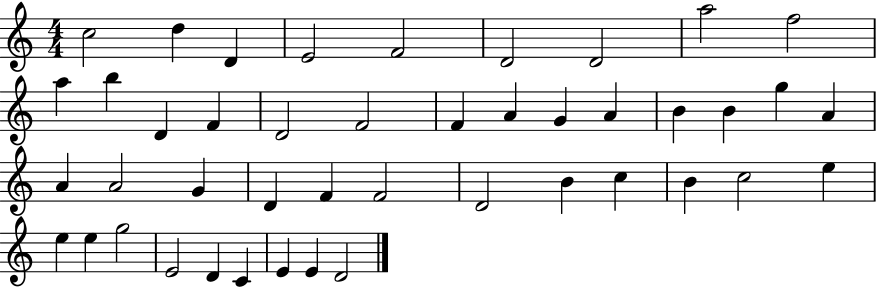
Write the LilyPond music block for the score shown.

{
  \clef treble
  \numericTimeSignature
  \time 4/4
  \key c \major
  c''2 d''4 d'4 | e'2 f'2 | d'2 d'2 | a''2 f''2 | \break a''4 b''4 d'4 f'4 | d'2 f'2 | f'4 a'4 g'4 a'4 | b'4 b'4 g''4 a'4 | \break a'4 a'2 g'4 | d'4 f'4 f'2 | d'2 b'4 c''4 | b'4 c''2 e''4 | \break e''4 e''4 g''2 | e'2 d'4 c'4 | e'4 e'4 d'2 | \bar "|."
}